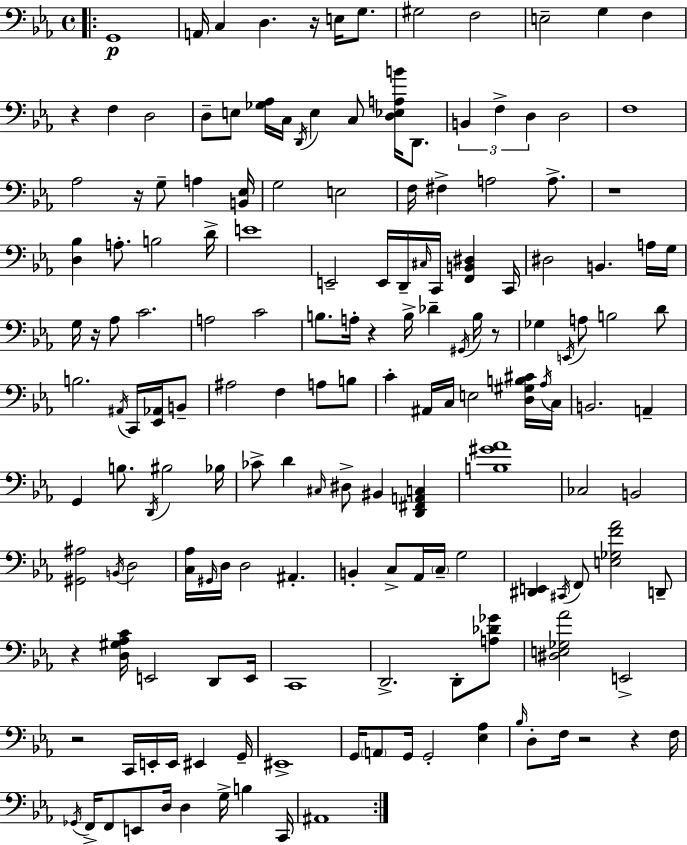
G2/w A2/s C3/q D3/q. R/s E3/s G3/e. G#3/h F3/h E3/h G3/q F3/q R/q F3/q D3/h D3/e E3/e [Gb3,Ab3]/s C3/s {D2/s} E3/q C3/e [D3,Eb3,A3,B4]/s D2/e. 3(B2/q F3/q D3/q) D3/h F3/w Ab3/h R/s G3/e A3/q [B2,Eb3]/s G3/h E3/h F3/s F#3/q A3/h A3/e. R/w [D3,Bb3]/q A3/e. B3/h D4/s E4/w E2/h E2/s D2/s {C#3/s} C2/s [F2,B2,D#3]/q C2/s D#3/h B2/q. A3/s G3/s G3/s R/s Ab3/e C4/h. A3/h C4/h B3/e. A3/s R/q B3/s Db4/q {G#2/s} B3/s R/e Gb3/q {E2/s} A3/e B3/h D4/e B3/h. {A#2/s} C2/s [Eb2,Ab2]/s B2/e A#3/h F3/q A3/e B3/e C4/q A#2/s C3/s E3/h [D3,G#3,B3,C#4]/s {Ab3/s} C3/s B2/h. A2/q G2/q B3/e. {D2/s} B#3/h Bb3/s Cb4/e D4/q {C#3/s} D#3/e B#2/q [D2,F#2,A2,C3]/q [B3,G#4,Ab4]/w Cb3/h B2/h [G#2,A#3]/h {B2/s} D3/h [C3,Ab3]/s {G#2/s} D3/s D3/h A#2/q. B2/q C3/e Ab2/s C3/s G3/h [D#2,E2]/q {C#2/s} F2/e [E3,Gb3,F4,Ab4]/h D2/e R/q [D3,G#3,Ab3,C4]/s E2/h D2/e E2/s C2/w D2/h. D2/e [A3,Db4,Gb4]/e [D#3,E3,Gb3,Ab4]/h E2/h R/h C2/s E2/s E2/s E#2/q G2/s E#2/w G2/s A2/e G2/s G2/h [Eb3,Ab3]/q {Bb3/s} D3/e F3/s R/h R/q F3/s {Gb2/s} F2/s F2/e E2/e D3/s D3/q G3/s B3/q C2/s A#2/w